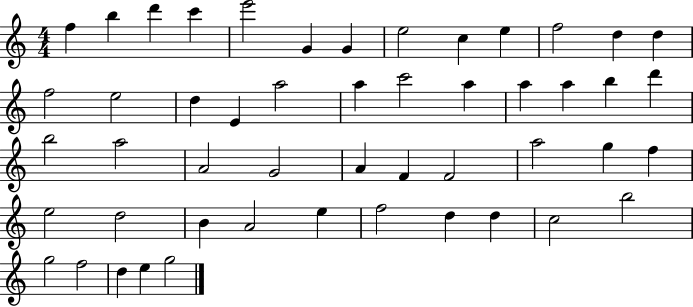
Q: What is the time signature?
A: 4/4